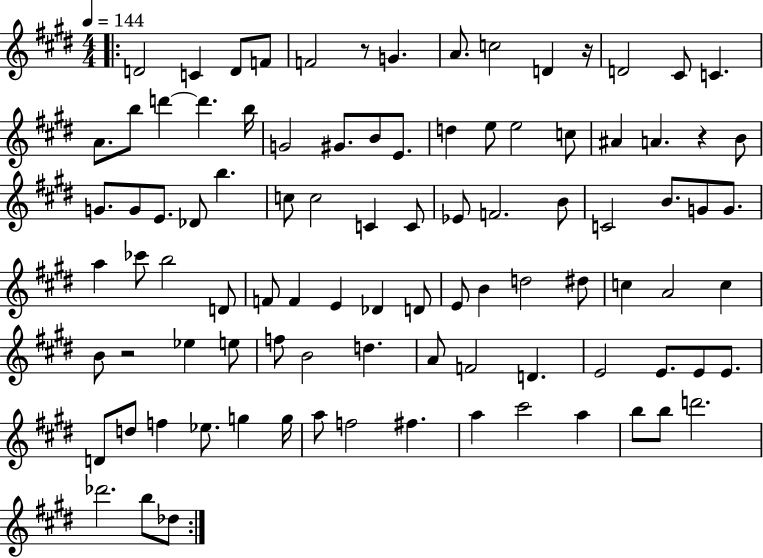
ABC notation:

X:1
T:
M:4/4
L:1/8
Q:1/4=144
K:E
|: =D4 =C2 =D =F | =F4 z =G3 | A3/2 =c4 =D2 z/2 | =D4 C =C3 |
A3/2 b =d'2- =d'3 b/2 | =G4 ^G3/2 B E3/2 | =d2 e e4 =c | ^A2 =A3 z2 B |
=G3/2 =G E3/2 _D b3 | =c =c4 =C2 =C | _E =F6 B | =C4 B3/2 =G =G3/2 |
a2 _c' b4 =D | =F =F2 E2 _D2 =D | E B2 =d4 ^d | =c2 A4 =c2 |
B z4 _e2 =e | =f B4 =d3 | A =F4 =D3 | E4 E3/2 E E3/2 |
=D =d =f2 _e3/2 =g2 =g/2 | a =f4 ^f3 | a2 c'4 a2 | b b =d'6 |
_d'6 b _d :|